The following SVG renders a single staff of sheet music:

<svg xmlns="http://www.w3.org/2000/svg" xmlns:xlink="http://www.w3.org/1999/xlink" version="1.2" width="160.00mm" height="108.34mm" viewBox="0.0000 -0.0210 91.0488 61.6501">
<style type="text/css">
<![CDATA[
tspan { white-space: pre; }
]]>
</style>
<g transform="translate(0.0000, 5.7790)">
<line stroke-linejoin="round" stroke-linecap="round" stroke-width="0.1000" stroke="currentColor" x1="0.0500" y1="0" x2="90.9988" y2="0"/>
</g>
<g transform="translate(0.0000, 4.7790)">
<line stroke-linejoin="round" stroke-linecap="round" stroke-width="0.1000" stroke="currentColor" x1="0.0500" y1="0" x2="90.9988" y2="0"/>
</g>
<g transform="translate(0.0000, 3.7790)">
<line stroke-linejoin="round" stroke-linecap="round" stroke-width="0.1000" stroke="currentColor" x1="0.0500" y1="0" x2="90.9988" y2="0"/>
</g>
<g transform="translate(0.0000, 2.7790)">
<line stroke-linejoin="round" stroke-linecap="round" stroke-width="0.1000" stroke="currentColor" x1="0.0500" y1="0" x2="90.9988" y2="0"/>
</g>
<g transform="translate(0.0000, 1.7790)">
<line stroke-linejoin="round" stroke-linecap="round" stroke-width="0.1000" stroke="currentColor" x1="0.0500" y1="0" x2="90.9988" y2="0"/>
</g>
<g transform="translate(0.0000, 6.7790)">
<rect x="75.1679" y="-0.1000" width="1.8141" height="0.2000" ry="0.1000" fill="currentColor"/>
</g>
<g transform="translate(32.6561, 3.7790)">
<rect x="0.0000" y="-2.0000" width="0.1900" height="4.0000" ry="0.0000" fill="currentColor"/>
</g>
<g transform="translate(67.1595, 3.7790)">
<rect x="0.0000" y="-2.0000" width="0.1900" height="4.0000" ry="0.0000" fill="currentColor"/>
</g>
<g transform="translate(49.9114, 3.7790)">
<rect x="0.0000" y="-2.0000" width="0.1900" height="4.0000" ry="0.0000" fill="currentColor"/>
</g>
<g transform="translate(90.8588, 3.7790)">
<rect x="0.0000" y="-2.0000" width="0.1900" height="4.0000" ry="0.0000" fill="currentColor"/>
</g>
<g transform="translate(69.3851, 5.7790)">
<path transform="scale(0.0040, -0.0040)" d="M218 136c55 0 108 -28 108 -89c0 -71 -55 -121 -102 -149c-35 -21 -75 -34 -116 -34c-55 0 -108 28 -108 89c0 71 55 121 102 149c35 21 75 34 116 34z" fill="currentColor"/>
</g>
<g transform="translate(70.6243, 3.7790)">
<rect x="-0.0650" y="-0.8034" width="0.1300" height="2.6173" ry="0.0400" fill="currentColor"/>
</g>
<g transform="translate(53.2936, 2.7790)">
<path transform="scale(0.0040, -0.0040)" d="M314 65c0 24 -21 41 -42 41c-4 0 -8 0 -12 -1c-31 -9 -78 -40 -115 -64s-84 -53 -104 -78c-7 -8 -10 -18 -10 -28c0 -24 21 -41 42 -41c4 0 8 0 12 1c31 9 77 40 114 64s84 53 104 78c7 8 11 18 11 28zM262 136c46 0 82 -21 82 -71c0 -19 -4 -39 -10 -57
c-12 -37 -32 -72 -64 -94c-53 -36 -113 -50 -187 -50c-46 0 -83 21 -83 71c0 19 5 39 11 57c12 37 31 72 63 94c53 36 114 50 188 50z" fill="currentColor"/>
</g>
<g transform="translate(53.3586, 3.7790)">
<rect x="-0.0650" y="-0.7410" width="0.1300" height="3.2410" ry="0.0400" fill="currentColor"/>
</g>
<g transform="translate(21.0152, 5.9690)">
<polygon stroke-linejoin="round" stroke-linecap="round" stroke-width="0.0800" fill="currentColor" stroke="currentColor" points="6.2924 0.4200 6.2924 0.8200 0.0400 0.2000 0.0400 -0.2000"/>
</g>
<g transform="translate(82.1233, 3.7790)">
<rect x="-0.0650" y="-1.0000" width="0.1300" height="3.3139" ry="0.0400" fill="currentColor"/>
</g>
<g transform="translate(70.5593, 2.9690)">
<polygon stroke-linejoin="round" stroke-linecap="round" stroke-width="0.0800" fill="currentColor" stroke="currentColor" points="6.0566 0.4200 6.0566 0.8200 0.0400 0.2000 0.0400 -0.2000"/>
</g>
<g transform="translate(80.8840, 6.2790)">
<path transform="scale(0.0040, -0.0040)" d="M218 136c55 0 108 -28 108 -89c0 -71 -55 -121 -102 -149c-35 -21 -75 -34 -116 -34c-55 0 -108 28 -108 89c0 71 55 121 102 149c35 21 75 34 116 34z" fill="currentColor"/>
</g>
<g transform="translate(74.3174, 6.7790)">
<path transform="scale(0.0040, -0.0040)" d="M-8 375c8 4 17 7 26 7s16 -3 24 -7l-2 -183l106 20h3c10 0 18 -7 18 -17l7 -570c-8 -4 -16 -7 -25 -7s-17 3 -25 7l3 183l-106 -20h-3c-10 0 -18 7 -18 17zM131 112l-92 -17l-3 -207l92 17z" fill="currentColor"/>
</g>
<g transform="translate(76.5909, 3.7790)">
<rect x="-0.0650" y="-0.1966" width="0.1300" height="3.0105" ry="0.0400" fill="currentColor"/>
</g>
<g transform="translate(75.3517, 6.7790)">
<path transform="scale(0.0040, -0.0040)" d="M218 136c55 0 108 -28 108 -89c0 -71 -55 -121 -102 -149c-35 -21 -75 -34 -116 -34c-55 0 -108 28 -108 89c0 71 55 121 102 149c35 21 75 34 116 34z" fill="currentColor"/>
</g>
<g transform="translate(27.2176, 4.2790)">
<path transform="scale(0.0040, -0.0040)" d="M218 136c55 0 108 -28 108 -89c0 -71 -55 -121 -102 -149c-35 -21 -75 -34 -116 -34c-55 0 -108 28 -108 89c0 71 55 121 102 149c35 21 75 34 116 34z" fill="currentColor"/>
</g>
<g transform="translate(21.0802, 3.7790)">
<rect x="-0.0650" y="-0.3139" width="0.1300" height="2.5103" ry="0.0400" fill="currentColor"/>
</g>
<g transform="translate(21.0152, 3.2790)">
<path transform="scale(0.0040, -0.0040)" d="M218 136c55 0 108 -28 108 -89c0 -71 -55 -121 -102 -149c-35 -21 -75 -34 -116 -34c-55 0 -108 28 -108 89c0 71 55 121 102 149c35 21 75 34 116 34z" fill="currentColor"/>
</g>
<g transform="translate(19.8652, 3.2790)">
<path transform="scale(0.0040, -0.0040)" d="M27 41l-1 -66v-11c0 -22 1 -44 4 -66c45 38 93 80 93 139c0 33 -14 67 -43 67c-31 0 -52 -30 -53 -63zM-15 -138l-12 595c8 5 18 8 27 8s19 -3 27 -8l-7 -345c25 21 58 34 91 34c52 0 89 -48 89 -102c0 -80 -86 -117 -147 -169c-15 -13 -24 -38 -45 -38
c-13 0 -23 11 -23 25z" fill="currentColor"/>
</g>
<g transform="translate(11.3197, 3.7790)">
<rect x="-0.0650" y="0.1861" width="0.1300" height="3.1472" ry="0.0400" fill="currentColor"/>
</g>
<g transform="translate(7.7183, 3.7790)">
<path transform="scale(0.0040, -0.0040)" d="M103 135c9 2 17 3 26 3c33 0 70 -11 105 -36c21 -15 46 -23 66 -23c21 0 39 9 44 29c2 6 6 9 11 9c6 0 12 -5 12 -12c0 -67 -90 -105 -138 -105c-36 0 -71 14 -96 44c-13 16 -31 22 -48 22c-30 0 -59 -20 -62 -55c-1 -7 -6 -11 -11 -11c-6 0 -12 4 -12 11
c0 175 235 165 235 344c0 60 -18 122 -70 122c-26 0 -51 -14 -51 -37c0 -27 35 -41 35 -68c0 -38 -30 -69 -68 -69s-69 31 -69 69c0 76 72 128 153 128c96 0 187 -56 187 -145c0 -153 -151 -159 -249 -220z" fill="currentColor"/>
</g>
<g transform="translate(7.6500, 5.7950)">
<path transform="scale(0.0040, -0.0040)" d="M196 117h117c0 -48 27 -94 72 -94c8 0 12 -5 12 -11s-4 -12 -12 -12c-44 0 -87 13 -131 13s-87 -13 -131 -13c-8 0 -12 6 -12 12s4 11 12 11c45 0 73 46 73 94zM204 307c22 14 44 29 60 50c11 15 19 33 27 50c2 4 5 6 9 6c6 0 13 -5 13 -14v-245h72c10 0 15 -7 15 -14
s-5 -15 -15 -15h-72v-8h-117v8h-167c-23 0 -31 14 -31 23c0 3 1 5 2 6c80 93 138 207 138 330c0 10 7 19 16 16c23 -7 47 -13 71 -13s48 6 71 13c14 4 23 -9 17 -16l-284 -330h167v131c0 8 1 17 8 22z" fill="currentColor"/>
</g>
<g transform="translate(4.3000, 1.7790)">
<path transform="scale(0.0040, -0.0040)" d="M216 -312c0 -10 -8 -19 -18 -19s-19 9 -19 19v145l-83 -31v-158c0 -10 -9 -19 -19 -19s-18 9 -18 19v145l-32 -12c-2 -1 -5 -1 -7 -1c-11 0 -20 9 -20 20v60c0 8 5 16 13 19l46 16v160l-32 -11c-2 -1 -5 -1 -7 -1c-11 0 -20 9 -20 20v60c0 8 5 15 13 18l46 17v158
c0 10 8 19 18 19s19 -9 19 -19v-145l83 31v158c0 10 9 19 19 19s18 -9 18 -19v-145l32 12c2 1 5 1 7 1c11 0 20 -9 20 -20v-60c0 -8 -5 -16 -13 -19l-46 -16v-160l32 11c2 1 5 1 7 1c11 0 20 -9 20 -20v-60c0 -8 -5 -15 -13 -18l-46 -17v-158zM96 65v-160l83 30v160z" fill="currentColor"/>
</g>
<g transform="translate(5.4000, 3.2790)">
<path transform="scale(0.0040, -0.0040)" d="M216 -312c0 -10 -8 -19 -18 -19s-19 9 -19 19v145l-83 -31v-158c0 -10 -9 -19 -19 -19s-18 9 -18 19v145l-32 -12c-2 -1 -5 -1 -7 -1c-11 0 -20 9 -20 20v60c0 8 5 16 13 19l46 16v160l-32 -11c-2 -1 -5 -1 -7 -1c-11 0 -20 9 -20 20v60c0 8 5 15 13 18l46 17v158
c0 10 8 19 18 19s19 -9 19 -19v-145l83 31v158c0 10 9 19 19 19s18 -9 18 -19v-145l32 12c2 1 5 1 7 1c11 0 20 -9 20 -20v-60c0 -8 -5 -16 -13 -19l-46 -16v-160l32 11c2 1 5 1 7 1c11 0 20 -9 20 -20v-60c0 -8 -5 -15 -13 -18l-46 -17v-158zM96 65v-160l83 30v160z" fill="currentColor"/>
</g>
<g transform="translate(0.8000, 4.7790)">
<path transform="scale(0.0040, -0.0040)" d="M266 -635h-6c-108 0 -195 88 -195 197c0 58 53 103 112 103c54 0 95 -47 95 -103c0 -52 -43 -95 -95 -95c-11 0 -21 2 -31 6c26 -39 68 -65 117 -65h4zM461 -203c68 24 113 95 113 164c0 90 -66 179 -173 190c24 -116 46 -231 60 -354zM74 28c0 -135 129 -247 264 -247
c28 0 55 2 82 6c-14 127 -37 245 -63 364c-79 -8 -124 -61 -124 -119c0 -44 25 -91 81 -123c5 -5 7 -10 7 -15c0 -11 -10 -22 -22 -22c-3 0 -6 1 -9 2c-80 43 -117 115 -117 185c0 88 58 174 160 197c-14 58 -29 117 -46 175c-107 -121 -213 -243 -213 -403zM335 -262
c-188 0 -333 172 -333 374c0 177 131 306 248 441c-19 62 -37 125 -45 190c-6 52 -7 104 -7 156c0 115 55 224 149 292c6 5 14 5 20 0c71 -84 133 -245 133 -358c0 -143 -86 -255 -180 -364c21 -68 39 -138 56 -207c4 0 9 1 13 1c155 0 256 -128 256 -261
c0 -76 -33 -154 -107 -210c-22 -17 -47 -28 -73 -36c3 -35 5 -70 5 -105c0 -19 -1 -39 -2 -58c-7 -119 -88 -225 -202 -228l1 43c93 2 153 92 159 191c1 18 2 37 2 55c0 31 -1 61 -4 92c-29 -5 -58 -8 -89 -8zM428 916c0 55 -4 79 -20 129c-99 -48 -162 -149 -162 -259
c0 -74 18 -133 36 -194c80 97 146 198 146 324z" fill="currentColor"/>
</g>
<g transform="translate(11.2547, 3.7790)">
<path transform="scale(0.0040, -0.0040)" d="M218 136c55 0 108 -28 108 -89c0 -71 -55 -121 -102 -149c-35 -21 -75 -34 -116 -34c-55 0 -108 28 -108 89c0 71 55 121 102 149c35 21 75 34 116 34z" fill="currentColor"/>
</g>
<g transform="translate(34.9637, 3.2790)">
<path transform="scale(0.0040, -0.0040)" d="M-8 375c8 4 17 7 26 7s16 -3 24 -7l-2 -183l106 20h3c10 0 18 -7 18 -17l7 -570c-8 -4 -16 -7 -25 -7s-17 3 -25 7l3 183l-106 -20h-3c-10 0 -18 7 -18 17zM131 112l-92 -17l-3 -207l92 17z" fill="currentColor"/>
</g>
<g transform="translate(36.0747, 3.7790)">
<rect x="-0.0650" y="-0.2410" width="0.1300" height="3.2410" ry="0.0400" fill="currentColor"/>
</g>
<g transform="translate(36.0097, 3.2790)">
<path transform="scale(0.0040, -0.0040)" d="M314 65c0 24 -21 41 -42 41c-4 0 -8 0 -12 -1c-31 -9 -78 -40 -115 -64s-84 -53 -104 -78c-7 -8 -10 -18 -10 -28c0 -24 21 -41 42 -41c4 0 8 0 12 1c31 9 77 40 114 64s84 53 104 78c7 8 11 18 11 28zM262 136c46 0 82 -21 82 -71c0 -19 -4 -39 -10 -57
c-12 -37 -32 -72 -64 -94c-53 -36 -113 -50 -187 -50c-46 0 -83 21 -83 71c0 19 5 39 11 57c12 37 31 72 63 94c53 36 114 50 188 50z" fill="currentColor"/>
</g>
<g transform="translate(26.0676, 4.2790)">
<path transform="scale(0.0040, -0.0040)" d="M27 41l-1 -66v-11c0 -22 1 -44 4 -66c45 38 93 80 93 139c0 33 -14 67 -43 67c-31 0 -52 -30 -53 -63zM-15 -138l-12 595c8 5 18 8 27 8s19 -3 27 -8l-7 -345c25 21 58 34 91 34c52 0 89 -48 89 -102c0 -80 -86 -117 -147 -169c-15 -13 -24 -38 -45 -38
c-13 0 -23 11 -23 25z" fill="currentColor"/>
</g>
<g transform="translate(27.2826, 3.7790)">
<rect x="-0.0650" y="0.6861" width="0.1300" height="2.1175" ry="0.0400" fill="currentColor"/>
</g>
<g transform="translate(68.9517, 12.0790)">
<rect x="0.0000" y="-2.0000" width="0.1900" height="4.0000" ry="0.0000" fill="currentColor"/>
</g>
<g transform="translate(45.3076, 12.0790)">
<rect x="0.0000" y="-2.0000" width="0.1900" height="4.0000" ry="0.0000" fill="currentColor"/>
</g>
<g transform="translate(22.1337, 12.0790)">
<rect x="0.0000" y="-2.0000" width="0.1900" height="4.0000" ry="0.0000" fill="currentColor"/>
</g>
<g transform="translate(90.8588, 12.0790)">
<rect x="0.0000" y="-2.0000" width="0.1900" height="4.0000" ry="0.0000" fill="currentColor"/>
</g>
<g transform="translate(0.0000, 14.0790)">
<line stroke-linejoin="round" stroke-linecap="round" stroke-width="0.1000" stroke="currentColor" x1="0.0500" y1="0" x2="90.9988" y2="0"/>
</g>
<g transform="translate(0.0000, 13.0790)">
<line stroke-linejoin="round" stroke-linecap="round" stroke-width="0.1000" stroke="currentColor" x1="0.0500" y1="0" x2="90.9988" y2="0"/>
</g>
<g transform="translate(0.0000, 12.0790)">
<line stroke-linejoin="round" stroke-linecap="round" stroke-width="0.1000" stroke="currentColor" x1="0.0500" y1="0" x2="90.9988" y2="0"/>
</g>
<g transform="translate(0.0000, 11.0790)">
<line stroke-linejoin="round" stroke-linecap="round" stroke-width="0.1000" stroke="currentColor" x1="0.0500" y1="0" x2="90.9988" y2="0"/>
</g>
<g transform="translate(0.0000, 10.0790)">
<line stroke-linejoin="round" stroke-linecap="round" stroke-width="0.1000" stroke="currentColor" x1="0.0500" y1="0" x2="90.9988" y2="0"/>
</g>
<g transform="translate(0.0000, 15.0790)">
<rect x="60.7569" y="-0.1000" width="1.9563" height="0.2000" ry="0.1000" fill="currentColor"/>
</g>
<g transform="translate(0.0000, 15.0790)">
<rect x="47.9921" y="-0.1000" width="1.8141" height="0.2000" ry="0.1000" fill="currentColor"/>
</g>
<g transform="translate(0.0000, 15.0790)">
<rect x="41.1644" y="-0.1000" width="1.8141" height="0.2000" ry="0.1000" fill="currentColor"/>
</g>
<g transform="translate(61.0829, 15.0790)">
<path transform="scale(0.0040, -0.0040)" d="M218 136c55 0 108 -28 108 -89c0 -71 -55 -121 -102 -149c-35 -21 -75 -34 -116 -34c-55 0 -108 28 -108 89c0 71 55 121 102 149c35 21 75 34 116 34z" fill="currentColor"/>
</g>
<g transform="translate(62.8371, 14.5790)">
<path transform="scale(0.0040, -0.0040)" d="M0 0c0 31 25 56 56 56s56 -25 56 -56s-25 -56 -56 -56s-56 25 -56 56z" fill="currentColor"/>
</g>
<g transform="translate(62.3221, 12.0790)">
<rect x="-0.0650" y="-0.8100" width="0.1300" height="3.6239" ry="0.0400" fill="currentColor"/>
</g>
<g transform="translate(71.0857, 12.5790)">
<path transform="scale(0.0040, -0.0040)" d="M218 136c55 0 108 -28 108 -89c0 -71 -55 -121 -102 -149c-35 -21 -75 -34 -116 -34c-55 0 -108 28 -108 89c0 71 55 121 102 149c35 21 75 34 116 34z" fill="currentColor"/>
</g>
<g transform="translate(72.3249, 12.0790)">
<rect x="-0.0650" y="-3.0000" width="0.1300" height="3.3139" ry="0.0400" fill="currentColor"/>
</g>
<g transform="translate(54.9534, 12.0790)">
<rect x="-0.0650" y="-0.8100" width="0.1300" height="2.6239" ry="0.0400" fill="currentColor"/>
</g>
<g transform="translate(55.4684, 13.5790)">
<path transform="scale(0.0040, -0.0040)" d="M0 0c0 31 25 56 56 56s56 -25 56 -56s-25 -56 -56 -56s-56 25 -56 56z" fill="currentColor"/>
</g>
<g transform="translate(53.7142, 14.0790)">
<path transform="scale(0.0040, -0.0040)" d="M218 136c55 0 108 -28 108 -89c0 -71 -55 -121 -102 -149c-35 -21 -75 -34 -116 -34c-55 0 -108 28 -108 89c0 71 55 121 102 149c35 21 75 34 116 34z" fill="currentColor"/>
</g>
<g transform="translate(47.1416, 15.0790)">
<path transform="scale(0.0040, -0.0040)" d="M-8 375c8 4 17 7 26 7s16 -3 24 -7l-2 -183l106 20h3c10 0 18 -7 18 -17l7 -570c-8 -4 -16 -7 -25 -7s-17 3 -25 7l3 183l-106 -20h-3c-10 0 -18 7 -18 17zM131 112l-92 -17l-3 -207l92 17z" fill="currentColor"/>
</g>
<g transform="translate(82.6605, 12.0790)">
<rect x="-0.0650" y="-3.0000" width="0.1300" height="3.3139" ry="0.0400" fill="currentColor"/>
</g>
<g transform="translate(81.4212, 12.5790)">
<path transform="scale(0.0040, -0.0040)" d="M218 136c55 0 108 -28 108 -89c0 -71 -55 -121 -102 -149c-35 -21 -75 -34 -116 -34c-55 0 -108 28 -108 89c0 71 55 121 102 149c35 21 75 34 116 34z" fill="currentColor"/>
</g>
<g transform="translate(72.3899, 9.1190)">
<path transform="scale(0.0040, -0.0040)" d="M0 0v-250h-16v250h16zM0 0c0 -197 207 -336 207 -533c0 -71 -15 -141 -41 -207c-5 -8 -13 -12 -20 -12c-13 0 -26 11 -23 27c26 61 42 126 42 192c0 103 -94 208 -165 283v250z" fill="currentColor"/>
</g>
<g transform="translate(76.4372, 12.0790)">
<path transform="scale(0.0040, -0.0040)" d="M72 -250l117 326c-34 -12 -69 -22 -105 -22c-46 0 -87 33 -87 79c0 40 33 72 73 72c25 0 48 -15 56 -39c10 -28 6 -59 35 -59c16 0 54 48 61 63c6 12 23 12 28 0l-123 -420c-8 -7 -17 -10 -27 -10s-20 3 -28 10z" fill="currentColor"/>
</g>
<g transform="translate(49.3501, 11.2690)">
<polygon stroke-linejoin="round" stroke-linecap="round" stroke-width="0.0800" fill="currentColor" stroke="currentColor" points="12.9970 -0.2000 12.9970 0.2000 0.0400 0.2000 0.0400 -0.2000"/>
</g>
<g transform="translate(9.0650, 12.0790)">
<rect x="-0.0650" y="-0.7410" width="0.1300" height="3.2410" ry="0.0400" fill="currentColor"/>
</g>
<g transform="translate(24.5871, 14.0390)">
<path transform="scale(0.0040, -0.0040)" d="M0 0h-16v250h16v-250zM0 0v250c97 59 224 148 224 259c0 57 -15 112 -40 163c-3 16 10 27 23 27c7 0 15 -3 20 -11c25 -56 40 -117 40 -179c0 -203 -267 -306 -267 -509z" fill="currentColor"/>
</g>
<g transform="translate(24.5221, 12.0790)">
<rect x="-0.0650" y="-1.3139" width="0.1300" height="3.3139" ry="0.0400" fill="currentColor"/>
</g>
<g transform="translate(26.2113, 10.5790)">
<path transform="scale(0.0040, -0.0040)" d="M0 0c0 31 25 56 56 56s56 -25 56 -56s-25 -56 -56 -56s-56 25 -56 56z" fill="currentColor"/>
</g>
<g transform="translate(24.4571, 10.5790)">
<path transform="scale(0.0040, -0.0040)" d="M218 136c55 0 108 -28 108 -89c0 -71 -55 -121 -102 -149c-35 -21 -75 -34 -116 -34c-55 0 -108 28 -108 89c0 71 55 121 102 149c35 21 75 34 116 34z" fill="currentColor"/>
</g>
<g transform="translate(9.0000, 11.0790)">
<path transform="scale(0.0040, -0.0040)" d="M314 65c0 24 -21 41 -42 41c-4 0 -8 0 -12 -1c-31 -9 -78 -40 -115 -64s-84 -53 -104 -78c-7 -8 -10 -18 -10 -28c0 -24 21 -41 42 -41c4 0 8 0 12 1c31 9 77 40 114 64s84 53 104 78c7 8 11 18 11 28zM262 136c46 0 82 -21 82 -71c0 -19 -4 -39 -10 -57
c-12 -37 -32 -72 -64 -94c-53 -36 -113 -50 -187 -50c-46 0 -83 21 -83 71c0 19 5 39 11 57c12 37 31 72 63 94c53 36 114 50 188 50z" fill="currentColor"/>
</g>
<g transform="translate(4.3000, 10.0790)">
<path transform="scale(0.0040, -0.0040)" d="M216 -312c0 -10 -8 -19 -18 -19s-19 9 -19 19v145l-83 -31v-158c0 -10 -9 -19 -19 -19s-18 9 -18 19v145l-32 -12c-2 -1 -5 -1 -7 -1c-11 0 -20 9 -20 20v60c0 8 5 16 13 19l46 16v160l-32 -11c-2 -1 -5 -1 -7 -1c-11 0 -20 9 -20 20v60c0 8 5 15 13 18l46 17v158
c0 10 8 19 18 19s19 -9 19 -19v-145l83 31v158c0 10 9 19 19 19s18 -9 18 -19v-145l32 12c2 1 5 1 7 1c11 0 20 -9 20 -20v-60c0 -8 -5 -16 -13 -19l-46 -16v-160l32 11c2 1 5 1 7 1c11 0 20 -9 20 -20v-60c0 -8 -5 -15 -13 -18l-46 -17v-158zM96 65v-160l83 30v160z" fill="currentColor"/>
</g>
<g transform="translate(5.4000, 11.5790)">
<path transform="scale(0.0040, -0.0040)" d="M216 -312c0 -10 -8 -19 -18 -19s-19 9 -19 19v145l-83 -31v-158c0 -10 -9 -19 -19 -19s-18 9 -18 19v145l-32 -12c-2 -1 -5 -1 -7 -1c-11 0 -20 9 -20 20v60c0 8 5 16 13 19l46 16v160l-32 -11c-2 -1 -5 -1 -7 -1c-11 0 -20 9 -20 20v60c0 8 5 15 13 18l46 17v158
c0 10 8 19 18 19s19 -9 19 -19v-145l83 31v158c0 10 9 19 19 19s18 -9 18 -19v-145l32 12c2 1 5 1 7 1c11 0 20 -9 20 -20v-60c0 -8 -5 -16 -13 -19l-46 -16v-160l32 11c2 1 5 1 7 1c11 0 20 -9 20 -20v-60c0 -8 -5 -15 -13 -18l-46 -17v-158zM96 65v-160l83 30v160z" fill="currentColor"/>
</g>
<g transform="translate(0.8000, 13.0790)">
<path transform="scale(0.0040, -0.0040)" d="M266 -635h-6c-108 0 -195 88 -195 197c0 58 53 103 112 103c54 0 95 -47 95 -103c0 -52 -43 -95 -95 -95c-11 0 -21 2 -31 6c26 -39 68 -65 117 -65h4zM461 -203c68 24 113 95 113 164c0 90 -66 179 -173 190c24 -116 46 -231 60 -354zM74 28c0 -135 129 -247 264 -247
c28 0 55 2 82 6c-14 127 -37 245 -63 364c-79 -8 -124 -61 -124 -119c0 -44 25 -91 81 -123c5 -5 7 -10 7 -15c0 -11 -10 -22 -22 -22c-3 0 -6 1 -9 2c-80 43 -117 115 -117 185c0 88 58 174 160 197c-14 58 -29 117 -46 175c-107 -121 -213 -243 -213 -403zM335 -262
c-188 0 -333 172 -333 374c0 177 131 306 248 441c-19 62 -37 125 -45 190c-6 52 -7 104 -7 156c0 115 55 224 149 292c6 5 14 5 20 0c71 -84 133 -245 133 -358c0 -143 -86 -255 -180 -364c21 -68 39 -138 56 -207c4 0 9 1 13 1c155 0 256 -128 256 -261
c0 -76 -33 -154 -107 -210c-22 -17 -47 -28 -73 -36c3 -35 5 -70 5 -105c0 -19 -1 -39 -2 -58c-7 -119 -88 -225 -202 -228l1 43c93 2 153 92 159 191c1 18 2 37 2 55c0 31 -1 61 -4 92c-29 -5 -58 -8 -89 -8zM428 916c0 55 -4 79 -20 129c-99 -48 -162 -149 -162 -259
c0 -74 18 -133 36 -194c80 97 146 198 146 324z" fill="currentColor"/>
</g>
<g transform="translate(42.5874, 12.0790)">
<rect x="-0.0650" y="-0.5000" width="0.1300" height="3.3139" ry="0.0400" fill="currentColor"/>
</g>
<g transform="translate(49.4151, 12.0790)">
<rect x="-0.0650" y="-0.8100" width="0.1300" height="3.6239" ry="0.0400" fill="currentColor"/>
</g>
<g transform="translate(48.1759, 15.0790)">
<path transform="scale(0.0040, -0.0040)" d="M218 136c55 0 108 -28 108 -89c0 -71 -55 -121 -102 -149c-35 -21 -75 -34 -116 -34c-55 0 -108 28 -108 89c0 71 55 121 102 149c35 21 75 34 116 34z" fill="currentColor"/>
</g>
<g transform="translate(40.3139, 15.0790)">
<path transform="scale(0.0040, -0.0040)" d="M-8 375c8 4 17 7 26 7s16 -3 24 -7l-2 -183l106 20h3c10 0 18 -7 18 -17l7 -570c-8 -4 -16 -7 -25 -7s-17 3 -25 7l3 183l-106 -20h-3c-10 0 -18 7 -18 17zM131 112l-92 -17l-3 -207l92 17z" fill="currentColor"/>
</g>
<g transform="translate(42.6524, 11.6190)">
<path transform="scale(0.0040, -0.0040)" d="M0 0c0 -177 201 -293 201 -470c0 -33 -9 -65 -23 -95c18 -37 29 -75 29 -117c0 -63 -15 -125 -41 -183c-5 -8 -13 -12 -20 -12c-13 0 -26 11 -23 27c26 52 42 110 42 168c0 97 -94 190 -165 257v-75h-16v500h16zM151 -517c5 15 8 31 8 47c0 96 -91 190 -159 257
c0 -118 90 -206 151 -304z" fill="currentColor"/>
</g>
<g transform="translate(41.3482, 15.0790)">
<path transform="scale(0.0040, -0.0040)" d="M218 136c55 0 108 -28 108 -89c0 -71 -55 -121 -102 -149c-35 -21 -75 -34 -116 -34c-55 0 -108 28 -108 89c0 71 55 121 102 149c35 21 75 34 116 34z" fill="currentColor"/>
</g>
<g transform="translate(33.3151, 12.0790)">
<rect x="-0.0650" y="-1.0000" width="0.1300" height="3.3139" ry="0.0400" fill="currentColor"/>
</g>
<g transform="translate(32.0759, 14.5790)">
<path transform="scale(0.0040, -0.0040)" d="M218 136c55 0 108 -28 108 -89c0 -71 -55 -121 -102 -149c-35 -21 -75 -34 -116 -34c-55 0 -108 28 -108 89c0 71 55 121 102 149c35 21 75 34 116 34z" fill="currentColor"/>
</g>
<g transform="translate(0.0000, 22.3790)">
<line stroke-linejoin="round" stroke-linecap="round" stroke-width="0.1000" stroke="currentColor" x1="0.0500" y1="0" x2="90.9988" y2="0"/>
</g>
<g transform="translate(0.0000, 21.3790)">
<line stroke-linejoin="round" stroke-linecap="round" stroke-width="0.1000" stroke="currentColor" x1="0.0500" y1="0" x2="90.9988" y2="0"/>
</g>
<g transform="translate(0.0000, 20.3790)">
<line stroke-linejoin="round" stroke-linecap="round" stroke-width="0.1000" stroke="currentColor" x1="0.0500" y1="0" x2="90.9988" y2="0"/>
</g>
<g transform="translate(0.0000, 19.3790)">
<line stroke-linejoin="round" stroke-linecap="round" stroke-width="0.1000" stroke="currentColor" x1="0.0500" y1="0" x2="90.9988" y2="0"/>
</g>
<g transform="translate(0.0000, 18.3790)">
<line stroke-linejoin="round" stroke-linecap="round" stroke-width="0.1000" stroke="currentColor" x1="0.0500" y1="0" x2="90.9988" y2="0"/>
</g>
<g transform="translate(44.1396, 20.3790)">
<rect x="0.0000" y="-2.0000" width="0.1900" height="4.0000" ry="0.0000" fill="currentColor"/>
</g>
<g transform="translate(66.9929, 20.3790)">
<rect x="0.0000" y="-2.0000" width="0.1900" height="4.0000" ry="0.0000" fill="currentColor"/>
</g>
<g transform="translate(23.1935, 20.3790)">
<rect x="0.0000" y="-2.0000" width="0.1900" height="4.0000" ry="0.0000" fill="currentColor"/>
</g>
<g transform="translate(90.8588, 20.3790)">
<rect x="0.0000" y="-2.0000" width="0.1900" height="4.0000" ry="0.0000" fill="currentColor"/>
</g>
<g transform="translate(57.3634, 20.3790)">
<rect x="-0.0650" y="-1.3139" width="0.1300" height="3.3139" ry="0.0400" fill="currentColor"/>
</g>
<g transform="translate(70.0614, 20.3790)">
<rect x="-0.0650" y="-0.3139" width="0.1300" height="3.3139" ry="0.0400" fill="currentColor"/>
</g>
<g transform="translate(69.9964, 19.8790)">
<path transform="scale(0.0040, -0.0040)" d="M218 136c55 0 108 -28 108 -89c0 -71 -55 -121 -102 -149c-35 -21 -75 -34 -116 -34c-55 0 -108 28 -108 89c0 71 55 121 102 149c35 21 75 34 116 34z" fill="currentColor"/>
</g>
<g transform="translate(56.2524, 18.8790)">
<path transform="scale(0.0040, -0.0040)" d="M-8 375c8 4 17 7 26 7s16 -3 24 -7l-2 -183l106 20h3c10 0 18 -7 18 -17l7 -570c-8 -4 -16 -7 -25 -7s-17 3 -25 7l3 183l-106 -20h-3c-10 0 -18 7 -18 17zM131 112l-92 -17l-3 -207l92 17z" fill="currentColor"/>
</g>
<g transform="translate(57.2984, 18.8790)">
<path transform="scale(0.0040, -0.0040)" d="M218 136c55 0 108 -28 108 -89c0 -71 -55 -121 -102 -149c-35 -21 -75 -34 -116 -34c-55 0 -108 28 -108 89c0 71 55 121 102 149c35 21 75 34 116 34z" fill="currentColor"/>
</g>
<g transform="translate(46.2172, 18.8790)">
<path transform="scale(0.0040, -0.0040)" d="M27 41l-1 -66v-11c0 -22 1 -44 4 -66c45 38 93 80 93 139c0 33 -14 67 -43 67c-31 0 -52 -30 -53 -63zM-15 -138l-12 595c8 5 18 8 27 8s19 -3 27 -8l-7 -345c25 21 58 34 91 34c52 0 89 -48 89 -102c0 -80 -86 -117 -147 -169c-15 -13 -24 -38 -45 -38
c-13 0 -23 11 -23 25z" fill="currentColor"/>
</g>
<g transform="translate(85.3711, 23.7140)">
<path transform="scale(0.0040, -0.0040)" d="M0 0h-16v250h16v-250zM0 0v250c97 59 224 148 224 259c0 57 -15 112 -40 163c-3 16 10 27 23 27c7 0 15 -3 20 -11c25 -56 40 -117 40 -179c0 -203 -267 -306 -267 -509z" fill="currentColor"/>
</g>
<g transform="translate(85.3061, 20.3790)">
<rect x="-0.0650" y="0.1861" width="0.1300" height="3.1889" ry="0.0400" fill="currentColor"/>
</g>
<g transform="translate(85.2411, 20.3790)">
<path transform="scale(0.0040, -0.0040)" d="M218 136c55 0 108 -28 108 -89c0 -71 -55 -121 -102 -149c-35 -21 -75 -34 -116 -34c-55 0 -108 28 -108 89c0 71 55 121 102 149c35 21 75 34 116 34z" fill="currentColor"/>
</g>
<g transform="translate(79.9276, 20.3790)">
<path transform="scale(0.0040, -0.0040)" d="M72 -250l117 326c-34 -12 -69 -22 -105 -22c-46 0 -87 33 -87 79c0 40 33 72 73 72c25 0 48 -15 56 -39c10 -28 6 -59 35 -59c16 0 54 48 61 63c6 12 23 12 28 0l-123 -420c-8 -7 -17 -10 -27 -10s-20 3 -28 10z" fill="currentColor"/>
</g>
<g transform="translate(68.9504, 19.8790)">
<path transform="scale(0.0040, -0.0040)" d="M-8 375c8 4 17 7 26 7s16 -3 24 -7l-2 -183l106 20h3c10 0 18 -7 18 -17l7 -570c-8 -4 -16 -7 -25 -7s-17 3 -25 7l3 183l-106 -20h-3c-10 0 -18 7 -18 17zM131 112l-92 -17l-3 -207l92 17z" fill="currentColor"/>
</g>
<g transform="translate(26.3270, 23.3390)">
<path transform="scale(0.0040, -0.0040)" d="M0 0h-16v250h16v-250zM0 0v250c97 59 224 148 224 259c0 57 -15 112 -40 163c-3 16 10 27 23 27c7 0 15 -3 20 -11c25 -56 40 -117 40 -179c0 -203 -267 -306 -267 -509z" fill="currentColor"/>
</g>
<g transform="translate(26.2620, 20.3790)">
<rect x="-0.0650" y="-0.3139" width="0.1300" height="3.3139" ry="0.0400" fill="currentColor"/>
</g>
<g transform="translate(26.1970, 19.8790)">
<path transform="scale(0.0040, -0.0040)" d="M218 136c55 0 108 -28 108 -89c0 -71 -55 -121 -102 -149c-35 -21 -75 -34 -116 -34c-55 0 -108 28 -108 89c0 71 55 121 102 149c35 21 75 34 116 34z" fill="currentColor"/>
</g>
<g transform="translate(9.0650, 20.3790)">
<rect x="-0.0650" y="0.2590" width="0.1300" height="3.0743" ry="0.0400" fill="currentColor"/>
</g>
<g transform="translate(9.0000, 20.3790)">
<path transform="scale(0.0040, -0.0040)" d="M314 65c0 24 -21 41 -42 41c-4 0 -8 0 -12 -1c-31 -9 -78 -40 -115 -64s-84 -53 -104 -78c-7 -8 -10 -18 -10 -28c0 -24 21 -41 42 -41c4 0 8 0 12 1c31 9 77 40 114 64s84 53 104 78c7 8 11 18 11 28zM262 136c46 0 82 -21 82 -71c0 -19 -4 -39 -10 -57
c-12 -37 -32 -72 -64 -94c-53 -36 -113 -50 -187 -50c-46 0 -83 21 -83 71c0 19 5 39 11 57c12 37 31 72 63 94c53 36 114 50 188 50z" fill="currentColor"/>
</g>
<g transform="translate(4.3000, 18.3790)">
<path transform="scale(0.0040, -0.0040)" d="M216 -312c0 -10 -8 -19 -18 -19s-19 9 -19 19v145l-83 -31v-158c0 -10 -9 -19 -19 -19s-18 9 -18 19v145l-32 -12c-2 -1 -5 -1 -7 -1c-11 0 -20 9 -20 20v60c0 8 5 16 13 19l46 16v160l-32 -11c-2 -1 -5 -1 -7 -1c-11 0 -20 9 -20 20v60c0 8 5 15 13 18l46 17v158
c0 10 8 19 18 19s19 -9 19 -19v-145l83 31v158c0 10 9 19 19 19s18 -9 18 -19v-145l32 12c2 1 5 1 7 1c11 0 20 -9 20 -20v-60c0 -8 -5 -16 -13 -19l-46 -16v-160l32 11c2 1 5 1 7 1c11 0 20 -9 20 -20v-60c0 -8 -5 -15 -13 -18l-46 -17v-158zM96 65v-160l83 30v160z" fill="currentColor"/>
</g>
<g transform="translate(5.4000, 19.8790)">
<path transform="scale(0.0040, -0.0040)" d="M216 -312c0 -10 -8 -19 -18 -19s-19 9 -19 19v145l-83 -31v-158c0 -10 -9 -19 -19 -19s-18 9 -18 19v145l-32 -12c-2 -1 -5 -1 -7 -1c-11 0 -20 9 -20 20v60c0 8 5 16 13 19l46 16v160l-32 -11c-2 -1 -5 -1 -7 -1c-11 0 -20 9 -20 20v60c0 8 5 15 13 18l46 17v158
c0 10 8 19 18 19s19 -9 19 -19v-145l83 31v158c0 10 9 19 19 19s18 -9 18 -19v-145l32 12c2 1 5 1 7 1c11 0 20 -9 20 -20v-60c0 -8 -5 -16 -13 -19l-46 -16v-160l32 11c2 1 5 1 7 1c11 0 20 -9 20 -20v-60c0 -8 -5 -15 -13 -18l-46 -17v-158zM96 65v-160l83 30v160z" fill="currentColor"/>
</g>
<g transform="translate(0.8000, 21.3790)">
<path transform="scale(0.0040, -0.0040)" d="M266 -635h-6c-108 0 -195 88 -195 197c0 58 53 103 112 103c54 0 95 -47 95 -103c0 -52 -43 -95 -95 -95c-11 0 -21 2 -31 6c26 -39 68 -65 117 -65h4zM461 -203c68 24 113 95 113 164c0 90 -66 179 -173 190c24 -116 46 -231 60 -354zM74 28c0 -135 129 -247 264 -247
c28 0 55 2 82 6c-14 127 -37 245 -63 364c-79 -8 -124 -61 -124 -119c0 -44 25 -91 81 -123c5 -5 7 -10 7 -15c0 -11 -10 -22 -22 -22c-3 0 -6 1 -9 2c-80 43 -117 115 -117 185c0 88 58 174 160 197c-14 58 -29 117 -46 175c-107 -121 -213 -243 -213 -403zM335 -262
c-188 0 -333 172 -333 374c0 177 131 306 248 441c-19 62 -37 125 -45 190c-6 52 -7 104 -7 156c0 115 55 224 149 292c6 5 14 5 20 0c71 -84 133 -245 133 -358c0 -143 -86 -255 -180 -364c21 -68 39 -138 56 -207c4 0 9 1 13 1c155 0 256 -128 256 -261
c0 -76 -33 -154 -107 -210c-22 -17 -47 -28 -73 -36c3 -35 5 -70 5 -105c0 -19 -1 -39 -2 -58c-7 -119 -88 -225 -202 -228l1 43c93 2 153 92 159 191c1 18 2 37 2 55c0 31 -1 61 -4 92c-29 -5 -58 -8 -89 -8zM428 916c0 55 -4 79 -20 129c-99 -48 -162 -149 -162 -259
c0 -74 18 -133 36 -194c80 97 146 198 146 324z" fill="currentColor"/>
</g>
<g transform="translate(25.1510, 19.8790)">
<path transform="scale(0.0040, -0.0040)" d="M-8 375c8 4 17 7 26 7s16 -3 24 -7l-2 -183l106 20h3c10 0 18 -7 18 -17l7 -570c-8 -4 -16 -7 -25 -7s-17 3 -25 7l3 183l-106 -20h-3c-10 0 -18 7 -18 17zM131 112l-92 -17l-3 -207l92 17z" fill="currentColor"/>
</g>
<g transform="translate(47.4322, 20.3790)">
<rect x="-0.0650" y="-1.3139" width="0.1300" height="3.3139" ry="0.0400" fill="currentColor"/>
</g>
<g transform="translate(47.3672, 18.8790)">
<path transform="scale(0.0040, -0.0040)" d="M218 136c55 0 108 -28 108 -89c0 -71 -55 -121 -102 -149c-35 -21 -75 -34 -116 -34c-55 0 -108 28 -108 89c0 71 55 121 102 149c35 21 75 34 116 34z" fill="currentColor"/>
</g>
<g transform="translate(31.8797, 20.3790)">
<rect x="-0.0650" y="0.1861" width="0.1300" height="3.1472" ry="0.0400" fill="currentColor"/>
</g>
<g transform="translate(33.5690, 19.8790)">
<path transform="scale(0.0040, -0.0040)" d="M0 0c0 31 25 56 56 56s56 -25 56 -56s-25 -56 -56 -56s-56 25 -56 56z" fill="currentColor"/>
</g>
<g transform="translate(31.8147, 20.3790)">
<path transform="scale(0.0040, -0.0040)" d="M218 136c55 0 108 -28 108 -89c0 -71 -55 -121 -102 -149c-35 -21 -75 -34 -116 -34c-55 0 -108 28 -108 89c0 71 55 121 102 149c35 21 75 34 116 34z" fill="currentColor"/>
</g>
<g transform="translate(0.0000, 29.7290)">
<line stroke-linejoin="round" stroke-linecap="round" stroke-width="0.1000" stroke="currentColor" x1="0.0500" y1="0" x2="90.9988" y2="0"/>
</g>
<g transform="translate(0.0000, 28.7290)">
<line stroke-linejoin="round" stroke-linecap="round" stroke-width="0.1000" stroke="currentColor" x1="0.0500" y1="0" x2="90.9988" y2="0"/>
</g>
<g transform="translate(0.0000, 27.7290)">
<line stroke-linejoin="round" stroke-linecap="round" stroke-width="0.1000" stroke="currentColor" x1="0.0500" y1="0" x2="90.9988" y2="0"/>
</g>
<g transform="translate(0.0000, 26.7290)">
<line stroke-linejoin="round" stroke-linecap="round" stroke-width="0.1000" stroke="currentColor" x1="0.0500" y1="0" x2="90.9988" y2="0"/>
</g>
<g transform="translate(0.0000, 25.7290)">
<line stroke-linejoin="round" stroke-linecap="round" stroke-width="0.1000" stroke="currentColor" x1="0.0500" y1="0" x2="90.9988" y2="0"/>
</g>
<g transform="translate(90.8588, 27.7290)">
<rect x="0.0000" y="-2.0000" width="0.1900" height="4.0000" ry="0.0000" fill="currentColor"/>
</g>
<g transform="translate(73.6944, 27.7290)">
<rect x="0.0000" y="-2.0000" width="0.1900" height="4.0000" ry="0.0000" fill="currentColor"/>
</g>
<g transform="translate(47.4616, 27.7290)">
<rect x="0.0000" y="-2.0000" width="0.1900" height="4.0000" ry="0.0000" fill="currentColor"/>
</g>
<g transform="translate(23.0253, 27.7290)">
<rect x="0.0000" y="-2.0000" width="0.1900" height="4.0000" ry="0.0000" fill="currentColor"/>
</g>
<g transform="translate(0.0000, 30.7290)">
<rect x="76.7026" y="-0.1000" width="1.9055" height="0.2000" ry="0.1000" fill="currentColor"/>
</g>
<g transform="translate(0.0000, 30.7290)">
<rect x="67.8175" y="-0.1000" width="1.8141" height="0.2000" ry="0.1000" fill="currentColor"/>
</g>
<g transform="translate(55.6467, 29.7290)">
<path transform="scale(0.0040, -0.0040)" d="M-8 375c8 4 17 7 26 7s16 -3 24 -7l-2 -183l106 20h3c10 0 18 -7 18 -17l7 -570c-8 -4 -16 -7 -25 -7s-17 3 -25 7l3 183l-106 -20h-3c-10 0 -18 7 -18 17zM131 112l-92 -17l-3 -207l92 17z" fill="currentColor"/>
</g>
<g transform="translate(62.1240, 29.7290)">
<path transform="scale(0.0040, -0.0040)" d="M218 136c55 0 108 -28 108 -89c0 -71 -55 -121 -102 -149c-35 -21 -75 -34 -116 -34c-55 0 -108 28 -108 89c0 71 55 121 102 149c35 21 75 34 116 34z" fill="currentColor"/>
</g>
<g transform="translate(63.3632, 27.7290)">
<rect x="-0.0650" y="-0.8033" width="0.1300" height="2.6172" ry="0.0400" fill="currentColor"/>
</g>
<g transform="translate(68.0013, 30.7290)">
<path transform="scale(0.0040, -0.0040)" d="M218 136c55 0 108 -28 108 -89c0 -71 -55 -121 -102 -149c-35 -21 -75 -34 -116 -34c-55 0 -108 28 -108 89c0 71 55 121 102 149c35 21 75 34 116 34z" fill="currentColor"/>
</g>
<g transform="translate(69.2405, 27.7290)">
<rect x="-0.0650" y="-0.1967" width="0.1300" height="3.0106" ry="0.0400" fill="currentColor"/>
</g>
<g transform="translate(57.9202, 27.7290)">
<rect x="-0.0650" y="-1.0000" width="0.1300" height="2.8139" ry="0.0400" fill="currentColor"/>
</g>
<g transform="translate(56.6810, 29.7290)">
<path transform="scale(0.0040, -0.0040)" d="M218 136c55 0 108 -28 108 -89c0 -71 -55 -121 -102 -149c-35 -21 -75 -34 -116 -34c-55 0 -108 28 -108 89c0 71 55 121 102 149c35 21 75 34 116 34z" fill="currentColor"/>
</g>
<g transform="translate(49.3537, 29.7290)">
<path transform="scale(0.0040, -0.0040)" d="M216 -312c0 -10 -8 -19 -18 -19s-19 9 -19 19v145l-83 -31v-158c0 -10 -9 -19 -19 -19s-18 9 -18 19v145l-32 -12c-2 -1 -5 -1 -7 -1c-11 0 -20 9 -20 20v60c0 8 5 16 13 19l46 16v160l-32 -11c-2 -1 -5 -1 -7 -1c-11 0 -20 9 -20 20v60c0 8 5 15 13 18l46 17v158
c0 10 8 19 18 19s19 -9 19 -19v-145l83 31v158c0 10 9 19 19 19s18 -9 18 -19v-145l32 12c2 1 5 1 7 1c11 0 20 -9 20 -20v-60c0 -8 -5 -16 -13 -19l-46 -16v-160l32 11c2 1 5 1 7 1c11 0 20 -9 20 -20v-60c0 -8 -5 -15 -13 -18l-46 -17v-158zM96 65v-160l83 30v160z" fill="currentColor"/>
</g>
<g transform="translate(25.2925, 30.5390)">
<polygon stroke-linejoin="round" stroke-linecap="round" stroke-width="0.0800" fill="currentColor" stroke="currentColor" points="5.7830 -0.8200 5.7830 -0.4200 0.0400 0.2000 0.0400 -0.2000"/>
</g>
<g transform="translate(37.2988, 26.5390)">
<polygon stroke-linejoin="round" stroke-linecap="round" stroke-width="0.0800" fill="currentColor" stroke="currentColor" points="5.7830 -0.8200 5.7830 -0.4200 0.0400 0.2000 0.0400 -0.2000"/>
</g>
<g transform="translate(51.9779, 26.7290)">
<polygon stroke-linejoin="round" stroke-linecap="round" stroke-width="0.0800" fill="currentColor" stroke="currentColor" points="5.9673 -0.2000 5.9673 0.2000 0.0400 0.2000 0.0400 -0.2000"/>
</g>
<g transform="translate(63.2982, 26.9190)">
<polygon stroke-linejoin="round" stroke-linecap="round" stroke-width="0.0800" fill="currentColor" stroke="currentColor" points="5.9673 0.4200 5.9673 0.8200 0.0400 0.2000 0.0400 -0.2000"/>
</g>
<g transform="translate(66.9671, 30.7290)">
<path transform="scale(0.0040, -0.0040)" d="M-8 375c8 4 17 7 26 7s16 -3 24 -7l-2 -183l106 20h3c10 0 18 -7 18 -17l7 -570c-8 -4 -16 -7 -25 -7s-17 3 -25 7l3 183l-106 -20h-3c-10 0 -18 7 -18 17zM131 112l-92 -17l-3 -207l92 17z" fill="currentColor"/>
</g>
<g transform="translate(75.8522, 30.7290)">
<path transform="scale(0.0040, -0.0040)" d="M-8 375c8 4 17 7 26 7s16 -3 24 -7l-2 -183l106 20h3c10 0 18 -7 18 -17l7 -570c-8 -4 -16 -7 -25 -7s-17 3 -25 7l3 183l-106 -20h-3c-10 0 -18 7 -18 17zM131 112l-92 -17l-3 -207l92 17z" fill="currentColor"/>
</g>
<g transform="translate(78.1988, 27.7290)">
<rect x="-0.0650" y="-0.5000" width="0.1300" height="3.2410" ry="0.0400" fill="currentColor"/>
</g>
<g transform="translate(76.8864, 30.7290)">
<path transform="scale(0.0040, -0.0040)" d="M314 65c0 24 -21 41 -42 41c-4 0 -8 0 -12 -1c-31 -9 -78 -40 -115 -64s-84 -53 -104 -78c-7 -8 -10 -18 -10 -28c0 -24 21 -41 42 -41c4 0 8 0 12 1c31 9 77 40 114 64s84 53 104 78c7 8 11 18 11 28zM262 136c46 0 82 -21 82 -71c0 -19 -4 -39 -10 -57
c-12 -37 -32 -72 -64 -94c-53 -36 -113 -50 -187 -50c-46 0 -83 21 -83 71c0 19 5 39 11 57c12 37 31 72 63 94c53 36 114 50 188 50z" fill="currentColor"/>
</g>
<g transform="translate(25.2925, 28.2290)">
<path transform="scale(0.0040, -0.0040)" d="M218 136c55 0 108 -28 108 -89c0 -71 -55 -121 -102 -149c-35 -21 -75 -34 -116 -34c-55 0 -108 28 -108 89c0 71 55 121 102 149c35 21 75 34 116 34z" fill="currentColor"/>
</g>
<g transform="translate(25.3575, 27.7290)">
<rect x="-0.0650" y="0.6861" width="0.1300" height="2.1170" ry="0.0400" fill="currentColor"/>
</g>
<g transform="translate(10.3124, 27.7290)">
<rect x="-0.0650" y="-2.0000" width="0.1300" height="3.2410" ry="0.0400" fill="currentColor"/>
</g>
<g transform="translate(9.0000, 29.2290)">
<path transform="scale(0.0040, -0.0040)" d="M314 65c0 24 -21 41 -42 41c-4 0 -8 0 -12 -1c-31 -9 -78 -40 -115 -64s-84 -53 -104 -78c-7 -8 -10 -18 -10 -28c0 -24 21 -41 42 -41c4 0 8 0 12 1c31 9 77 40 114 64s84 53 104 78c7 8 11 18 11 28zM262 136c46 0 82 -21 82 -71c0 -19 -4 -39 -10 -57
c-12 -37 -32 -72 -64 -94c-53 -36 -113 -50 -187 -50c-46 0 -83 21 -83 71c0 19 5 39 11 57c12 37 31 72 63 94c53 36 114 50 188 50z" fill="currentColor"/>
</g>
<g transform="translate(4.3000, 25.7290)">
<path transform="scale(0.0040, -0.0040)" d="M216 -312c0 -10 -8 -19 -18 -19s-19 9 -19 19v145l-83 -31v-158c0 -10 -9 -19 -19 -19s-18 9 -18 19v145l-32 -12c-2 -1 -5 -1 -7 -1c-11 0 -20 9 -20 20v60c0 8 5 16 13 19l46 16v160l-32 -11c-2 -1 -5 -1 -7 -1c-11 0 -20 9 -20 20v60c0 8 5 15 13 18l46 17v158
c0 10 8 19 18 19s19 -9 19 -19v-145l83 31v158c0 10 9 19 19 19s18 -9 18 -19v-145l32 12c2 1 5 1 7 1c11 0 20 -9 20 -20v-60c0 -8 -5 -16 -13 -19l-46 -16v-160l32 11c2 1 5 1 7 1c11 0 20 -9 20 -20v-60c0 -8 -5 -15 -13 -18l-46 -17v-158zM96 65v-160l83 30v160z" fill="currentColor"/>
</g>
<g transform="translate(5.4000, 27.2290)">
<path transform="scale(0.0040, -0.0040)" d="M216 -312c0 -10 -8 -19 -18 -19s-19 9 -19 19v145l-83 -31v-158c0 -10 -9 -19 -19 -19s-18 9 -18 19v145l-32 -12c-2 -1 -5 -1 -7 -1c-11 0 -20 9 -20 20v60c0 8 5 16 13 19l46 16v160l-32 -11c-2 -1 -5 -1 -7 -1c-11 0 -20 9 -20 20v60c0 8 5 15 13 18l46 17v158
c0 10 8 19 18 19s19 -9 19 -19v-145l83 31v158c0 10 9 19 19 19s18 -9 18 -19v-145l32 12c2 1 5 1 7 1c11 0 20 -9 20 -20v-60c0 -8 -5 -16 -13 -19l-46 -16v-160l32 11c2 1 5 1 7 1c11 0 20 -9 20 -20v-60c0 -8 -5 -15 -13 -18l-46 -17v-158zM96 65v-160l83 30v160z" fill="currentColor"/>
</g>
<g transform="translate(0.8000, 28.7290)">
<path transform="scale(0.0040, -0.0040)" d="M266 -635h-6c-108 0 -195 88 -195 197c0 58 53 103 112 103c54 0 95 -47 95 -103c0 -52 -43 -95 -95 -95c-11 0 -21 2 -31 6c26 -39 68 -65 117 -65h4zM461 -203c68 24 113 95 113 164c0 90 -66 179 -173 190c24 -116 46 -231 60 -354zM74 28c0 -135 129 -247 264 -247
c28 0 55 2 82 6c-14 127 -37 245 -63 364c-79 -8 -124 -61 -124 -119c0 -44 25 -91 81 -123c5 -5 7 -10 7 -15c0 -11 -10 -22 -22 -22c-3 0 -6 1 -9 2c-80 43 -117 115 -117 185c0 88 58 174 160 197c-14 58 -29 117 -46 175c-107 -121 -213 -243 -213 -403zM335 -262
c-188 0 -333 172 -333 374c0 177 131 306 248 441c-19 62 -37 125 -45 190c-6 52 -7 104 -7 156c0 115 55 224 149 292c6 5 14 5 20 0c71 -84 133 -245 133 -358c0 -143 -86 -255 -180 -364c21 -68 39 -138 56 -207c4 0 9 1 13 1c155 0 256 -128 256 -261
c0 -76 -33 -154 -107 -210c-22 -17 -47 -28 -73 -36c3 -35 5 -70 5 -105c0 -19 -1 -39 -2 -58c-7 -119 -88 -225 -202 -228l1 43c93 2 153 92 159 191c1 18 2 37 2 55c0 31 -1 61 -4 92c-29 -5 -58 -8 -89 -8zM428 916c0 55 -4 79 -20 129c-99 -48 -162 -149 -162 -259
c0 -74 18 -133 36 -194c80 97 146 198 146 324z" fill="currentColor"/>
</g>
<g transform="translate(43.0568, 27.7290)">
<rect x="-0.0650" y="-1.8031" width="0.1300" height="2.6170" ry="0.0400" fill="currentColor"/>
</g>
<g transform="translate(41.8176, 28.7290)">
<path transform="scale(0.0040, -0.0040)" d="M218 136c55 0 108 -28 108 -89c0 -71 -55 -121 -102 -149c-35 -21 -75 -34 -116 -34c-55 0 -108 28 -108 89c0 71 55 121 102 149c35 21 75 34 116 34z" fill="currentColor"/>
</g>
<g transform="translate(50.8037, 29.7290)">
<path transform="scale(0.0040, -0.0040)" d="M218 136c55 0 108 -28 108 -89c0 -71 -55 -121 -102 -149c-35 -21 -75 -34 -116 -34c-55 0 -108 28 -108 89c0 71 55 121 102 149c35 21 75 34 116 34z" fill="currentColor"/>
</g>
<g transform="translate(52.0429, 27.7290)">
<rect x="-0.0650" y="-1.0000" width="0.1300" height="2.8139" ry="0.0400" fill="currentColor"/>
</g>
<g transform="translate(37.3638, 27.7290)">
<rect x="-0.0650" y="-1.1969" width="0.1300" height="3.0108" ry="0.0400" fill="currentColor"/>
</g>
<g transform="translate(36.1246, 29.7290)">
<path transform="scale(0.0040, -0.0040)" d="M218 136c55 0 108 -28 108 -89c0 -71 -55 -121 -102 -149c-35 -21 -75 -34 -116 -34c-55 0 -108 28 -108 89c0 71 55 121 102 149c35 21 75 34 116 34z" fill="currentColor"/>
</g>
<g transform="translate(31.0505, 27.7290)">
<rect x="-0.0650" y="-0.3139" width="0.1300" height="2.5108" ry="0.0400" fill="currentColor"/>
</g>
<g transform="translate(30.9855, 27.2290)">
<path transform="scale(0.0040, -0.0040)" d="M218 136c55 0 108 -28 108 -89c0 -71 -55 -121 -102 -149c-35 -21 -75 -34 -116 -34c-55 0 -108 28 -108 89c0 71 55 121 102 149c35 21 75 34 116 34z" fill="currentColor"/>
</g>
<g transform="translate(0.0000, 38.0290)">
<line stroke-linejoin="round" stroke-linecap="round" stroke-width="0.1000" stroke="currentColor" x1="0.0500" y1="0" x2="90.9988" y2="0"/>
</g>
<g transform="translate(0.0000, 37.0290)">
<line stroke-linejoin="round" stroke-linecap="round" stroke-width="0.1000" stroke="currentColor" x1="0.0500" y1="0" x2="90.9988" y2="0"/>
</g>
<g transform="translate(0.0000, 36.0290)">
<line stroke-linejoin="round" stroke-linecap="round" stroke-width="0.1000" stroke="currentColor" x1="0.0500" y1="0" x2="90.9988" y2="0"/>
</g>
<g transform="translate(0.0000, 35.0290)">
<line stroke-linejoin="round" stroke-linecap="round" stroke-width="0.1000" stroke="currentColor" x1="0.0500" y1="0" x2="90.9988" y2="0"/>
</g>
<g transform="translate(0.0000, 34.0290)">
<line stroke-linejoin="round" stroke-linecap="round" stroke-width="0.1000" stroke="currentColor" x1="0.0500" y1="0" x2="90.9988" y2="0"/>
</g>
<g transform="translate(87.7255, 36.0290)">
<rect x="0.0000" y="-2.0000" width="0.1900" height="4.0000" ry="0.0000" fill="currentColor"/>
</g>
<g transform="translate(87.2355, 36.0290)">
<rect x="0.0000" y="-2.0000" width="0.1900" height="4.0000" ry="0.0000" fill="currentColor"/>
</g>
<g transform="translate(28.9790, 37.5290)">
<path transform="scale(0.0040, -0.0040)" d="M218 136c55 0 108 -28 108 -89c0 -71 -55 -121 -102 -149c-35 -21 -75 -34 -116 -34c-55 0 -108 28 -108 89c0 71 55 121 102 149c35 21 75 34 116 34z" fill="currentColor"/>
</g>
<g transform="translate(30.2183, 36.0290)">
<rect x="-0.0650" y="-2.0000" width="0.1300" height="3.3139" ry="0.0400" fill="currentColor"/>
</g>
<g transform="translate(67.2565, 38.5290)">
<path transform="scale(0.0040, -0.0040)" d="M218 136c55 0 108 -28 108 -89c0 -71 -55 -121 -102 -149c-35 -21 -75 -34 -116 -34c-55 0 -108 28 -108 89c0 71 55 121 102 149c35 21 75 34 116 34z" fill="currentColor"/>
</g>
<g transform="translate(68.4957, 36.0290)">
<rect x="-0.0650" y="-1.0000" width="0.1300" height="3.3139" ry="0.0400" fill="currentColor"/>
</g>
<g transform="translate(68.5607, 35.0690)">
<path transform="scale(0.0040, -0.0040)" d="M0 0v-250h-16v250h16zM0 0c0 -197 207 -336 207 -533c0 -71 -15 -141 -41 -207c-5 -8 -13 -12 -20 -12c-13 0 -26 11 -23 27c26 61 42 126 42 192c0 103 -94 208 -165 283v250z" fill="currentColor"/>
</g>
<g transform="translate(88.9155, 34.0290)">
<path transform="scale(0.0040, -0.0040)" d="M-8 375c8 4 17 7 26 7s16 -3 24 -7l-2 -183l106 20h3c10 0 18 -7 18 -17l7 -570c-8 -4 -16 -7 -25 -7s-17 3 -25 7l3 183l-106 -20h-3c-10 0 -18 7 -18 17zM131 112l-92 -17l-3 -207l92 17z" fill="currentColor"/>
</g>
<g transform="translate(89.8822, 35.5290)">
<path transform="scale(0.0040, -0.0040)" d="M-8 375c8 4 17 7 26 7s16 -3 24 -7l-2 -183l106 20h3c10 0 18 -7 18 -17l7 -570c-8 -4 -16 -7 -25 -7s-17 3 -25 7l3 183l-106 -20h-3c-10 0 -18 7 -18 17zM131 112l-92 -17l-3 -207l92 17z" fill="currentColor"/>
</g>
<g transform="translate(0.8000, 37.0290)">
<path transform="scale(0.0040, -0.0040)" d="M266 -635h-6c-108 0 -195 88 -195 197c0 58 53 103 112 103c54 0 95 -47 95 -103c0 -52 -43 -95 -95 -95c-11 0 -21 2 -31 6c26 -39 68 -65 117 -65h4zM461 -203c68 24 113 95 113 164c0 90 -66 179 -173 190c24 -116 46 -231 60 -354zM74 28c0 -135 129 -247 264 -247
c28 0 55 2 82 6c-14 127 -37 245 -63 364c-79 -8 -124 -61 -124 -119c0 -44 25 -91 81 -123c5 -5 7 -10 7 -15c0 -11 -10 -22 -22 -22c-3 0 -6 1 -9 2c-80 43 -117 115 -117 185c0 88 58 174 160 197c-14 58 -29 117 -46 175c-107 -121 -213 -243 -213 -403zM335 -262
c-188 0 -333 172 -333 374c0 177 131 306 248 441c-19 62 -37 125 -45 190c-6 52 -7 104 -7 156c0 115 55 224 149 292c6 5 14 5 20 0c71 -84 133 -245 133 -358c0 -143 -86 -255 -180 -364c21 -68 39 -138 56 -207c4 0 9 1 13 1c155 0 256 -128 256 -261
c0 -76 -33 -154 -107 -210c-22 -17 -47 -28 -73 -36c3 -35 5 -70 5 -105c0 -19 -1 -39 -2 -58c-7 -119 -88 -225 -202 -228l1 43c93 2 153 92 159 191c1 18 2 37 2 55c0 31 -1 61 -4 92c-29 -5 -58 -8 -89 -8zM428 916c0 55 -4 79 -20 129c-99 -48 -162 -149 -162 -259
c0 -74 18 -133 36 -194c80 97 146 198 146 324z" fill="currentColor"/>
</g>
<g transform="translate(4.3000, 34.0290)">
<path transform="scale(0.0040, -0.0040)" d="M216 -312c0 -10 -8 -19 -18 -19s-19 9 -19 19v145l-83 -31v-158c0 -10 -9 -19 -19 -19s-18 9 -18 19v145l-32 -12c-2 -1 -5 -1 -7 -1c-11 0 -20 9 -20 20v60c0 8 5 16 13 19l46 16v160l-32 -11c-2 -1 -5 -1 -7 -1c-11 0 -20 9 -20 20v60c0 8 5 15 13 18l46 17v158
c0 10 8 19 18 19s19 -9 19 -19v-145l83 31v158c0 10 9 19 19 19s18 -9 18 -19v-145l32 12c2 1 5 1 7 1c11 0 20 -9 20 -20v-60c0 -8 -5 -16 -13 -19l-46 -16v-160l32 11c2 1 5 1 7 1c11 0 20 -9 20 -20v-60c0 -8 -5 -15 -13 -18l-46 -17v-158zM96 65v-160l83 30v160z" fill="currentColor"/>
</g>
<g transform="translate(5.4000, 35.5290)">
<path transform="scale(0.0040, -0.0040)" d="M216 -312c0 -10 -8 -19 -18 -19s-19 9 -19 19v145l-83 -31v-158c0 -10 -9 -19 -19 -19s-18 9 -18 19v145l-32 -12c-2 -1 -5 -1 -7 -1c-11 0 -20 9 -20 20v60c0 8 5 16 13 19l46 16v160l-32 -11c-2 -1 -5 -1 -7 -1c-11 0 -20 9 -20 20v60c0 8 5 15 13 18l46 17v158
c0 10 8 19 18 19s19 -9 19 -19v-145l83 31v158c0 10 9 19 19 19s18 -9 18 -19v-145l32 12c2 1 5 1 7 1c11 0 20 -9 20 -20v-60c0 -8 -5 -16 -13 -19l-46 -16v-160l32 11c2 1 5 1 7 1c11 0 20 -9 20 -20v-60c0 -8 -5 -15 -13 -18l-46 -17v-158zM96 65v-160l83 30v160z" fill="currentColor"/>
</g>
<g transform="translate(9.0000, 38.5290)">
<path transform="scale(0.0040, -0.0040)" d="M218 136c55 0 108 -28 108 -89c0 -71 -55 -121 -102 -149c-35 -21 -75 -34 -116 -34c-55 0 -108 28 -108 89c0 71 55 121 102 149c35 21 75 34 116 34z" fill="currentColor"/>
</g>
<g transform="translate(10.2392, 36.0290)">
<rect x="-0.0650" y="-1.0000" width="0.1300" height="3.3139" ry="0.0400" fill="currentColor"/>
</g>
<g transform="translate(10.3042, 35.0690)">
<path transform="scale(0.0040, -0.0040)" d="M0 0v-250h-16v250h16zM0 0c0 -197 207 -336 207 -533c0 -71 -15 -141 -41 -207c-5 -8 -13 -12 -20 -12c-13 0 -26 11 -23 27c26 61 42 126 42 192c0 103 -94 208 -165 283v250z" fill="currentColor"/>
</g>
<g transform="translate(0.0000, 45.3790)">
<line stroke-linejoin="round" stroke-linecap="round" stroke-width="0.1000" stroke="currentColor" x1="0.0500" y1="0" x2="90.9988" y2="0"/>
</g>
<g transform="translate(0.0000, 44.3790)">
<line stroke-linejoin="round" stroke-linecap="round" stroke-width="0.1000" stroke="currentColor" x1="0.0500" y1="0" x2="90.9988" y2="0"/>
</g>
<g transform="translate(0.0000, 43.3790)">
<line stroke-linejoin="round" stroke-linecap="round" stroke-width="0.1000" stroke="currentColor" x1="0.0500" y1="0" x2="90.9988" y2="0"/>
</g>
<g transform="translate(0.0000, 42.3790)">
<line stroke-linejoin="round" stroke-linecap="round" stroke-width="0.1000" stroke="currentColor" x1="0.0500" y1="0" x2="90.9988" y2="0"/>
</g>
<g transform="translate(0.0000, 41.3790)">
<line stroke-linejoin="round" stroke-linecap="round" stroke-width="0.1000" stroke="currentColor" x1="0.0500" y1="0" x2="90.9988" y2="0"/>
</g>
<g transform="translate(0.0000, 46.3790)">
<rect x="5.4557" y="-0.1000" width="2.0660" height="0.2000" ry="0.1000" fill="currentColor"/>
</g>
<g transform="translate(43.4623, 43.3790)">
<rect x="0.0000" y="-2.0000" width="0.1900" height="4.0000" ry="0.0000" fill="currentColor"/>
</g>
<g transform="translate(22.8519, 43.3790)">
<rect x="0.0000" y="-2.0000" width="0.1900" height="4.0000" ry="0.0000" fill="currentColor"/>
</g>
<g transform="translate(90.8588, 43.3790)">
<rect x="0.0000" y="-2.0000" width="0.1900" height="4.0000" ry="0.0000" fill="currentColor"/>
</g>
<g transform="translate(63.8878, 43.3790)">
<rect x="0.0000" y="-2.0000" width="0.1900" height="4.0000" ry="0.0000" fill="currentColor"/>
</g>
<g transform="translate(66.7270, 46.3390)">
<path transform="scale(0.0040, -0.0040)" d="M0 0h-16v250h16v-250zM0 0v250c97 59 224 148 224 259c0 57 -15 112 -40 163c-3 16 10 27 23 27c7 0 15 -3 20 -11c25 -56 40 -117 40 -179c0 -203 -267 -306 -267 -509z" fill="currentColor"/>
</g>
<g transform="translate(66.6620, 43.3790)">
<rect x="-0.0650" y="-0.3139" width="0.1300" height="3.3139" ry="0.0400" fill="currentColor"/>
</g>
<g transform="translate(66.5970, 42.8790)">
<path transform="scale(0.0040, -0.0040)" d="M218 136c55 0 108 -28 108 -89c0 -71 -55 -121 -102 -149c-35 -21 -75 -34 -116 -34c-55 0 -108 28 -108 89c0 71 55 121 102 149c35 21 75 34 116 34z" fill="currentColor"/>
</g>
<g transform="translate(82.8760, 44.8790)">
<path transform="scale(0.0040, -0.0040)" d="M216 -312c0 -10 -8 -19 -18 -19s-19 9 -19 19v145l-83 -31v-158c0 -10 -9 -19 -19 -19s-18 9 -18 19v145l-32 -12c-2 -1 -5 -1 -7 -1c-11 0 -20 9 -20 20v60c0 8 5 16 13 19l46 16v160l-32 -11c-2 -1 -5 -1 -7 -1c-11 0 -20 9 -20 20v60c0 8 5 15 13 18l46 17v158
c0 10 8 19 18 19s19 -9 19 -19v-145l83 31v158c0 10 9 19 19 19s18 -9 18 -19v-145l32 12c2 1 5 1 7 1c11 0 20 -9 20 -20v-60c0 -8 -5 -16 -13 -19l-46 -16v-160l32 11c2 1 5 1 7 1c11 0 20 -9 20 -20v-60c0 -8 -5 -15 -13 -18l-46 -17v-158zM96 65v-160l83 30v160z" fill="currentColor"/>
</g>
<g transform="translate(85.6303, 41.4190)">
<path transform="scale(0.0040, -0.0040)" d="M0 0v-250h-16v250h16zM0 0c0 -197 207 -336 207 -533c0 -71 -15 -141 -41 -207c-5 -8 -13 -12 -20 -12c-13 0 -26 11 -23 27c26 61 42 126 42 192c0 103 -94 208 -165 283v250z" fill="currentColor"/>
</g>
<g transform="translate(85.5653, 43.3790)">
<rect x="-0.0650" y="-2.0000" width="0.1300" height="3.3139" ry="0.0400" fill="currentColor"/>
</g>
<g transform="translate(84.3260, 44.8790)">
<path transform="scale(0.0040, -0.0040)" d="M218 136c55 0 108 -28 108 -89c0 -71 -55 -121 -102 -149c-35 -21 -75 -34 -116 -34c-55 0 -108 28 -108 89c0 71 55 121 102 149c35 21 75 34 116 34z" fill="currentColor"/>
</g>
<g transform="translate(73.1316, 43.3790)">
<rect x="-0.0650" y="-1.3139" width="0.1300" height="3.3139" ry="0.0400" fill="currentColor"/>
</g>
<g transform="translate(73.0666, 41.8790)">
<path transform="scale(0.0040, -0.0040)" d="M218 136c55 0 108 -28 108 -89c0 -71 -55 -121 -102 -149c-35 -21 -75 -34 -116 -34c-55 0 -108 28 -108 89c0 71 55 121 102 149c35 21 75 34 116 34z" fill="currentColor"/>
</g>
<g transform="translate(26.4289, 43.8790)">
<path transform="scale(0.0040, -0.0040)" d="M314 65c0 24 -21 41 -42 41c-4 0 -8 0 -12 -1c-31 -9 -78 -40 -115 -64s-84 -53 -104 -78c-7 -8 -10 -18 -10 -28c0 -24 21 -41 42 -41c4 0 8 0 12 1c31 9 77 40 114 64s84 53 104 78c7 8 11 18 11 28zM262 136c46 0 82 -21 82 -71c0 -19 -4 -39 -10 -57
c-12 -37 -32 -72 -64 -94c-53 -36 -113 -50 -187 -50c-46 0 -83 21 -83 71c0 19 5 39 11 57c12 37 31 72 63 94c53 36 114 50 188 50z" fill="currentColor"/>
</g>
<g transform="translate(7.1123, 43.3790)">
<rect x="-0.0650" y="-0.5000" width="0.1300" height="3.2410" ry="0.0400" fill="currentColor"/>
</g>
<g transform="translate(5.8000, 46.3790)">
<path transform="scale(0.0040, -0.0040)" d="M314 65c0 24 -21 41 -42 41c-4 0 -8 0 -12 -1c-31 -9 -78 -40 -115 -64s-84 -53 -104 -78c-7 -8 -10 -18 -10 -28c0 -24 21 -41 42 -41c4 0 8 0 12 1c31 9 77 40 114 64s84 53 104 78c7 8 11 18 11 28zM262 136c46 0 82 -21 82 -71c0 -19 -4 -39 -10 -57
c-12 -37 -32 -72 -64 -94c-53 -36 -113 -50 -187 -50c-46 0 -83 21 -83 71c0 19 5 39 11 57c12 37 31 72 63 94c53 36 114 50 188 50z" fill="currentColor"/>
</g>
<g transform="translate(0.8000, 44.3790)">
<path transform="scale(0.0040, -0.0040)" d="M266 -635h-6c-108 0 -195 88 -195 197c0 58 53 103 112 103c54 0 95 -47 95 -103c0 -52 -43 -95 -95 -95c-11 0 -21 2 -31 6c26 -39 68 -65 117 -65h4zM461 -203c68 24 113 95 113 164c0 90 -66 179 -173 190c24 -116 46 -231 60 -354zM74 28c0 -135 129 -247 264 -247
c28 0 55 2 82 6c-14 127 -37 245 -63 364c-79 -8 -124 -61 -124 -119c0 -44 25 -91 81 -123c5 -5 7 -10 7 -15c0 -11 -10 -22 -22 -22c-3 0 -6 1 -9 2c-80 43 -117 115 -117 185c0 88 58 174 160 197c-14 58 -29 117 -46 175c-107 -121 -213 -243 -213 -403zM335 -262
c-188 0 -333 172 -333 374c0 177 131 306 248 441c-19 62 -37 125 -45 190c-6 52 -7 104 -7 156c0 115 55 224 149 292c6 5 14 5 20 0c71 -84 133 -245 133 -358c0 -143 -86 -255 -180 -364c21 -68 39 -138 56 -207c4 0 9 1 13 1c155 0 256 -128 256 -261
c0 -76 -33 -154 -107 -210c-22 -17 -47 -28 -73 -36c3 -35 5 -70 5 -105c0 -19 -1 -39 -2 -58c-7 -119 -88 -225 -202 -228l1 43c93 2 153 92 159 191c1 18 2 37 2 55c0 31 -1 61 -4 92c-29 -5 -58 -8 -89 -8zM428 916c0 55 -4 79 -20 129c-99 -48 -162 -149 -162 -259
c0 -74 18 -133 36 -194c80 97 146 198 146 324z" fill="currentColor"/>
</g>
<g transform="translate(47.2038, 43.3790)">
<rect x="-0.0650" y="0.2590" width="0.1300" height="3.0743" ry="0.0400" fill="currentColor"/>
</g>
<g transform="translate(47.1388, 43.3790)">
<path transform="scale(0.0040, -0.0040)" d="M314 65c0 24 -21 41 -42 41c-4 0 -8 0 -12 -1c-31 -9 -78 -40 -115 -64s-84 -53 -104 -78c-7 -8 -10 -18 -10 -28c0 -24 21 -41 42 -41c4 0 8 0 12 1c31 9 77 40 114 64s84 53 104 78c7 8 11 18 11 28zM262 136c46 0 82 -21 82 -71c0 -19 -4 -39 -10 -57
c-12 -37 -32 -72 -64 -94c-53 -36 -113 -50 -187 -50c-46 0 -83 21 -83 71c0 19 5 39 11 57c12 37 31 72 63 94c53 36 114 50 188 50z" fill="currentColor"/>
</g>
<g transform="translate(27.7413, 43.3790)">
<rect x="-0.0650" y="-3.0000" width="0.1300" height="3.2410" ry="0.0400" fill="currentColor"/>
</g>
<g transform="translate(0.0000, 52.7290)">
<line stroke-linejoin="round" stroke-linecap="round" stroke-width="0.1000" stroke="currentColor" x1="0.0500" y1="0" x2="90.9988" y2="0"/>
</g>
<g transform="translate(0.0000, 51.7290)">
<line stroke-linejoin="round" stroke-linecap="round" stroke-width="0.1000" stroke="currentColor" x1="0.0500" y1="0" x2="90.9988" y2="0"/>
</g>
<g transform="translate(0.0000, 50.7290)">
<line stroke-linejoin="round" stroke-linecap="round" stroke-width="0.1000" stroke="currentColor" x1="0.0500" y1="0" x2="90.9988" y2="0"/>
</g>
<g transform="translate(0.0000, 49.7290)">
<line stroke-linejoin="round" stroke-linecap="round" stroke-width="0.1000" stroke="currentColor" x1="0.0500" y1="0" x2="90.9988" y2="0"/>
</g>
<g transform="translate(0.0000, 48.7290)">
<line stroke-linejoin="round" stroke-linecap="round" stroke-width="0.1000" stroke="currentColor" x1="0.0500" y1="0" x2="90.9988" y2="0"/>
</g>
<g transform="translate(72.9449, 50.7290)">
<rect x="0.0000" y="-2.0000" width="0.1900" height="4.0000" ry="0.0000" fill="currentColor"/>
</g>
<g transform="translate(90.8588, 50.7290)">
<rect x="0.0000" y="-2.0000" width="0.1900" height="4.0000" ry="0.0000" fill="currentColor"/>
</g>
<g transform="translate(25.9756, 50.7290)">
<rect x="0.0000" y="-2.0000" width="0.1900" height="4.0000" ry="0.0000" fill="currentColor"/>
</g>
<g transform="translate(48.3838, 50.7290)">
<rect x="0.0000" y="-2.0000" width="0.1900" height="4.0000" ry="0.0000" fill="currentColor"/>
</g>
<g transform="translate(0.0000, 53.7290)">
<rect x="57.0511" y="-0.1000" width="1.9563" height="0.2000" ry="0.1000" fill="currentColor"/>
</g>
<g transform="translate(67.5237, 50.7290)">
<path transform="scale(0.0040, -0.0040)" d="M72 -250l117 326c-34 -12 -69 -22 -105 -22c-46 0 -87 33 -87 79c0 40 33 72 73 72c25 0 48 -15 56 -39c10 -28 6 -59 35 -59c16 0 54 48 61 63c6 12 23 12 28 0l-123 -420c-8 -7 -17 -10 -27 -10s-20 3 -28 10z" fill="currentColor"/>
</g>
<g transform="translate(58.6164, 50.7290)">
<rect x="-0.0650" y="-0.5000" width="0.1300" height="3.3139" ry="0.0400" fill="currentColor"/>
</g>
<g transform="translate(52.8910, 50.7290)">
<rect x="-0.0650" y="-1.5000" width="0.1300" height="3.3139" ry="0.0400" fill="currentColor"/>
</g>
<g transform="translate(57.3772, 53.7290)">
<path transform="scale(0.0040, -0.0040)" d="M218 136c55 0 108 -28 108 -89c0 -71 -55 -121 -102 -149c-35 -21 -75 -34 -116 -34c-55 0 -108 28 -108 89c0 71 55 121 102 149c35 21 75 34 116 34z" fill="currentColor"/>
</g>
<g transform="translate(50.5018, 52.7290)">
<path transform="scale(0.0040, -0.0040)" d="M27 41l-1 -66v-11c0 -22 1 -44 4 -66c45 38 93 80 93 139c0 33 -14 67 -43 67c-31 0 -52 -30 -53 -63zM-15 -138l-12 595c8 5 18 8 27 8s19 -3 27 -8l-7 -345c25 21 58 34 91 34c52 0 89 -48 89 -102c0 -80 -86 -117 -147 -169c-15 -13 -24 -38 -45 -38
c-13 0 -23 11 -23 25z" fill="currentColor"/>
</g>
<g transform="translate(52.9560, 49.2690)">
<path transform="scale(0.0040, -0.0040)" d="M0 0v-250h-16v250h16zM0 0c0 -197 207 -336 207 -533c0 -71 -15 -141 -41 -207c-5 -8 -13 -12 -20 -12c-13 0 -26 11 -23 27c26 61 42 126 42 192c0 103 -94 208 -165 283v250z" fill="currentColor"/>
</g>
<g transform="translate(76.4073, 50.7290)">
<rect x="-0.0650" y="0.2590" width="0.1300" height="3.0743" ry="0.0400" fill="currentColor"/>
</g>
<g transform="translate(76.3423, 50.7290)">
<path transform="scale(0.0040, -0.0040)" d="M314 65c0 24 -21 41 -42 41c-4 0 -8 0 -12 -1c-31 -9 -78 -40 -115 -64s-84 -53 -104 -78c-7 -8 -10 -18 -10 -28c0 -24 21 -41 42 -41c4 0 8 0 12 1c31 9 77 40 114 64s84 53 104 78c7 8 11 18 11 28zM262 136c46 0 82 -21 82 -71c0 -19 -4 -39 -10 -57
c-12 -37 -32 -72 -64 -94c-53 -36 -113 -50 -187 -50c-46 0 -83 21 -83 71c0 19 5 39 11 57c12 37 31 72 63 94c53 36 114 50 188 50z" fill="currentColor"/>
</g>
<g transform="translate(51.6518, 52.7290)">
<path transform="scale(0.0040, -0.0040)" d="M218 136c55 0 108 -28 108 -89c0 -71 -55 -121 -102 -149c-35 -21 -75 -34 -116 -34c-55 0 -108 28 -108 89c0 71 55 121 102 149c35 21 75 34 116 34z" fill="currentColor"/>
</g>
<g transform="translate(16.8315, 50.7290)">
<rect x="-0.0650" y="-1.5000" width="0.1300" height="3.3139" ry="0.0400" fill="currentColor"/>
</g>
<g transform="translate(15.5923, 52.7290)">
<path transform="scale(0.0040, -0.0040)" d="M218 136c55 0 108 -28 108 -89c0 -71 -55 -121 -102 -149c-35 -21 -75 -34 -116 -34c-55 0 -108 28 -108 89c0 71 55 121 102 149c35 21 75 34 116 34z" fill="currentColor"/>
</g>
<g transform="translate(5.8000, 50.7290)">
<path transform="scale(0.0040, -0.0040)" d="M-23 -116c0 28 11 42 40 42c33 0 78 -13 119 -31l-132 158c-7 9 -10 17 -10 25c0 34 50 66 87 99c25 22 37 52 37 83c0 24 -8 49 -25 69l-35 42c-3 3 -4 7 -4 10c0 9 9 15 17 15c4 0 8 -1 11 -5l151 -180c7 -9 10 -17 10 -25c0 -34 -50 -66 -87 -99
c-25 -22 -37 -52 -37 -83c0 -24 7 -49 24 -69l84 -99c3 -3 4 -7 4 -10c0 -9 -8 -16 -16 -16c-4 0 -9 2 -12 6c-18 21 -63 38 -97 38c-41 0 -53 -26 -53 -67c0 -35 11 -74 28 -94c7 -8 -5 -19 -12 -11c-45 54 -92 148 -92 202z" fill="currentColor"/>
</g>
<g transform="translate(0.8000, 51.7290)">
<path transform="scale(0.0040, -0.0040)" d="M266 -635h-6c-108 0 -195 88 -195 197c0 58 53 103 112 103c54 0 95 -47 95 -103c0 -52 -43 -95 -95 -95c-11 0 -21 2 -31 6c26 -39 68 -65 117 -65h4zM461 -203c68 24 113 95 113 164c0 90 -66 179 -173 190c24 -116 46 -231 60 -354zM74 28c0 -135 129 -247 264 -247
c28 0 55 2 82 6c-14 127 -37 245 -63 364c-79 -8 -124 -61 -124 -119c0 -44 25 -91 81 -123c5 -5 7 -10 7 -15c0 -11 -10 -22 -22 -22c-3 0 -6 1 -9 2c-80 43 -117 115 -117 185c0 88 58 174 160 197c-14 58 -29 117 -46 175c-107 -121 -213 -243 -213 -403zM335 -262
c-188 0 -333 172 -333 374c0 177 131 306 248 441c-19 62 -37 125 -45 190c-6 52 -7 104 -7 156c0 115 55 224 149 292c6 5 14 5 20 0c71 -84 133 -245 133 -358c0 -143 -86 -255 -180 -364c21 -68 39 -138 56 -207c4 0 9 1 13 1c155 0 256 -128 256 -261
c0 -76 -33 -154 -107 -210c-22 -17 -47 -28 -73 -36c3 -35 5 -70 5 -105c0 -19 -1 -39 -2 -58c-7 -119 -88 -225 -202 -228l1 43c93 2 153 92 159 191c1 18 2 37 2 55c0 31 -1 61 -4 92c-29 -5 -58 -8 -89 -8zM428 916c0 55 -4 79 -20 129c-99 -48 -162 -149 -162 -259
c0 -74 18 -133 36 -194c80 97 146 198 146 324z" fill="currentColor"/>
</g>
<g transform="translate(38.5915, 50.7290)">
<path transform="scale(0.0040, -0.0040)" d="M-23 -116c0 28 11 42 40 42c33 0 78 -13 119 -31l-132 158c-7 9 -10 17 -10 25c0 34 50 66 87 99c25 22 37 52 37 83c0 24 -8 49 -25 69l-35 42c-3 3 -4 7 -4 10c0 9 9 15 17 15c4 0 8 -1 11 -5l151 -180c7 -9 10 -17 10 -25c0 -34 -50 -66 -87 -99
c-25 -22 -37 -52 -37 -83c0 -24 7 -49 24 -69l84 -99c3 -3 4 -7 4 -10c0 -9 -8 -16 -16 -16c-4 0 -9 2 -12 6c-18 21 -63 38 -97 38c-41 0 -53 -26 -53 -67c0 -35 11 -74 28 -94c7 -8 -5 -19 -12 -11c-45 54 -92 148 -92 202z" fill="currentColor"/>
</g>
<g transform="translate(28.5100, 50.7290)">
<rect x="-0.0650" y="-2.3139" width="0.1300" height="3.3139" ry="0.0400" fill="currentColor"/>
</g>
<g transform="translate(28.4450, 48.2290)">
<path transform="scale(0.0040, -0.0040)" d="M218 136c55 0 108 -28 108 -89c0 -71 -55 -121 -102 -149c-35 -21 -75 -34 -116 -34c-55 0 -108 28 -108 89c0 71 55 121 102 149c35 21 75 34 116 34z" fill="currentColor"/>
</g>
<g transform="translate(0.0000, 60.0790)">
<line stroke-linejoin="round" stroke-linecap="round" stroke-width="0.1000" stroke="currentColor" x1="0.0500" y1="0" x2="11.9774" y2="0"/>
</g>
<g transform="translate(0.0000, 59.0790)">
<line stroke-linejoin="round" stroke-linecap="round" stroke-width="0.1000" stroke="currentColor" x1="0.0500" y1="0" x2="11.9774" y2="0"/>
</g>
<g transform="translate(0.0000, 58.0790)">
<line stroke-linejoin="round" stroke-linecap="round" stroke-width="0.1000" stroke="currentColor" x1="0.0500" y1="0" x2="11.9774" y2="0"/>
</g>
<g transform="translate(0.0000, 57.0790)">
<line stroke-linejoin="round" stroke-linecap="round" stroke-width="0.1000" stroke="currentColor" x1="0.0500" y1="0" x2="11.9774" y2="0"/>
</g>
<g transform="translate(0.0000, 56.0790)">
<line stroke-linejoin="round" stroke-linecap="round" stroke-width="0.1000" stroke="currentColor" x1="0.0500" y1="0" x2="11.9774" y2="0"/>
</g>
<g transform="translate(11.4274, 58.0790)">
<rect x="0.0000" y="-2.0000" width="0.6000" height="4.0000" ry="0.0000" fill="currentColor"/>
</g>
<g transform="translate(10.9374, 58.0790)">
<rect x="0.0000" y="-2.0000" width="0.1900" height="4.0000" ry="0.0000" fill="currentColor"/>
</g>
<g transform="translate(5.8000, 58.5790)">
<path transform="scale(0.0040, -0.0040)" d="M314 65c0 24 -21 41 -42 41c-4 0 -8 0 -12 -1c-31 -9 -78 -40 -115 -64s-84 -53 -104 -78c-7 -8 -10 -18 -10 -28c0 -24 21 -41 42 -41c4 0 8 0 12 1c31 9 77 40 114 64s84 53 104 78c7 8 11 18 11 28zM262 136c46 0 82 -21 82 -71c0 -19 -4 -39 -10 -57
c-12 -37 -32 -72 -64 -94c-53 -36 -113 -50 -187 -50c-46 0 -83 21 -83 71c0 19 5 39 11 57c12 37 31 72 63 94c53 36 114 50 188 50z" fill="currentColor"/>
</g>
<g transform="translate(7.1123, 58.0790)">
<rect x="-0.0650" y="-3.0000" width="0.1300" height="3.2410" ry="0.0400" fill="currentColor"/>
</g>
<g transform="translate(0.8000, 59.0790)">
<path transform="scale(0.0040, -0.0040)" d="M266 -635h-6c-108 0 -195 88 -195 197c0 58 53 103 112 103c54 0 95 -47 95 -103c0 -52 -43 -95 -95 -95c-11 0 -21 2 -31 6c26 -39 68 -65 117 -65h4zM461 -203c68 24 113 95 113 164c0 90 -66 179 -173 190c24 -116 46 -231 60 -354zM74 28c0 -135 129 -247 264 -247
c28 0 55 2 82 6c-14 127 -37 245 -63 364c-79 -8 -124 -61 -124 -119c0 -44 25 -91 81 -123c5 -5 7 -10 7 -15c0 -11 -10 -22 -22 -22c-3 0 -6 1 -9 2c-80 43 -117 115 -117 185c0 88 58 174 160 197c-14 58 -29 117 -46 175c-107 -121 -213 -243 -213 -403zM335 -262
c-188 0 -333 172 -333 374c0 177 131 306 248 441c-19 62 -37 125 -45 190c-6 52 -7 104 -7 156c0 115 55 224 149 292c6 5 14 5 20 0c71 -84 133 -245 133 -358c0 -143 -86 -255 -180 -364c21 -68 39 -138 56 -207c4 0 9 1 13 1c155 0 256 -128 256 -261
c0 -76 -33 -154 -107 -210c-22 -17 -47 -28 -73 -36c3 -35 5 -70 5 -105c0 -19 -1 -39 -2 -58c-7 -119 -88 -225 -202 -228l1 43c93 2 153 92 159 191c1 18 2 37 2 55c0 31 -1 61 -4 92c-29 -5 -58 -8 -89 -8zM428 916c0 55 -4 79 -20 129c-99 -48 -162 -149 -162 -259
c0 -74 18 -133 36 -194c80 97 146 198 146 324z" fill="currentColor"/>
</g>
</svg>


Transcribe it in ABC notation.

X:1
T:
M:2/4
L:1/8
K:D
B2 _c _A | =c4 | d4 | E =C D2 |
d4 | e3/2 D2 =C/2 | =C E3/2 =C3/2 | A z A2 |
B4 | =c B3 | _e2 =e2 | =c2 z B |
F4 | A c E G | ^E =E =E =C | =C4 |
D F2 D ||
K:Am
C4 | A4 | B4 | c e2 ^F |
z2 E2 | g2 z2 | _E C2 z | B4 |
A4 |]